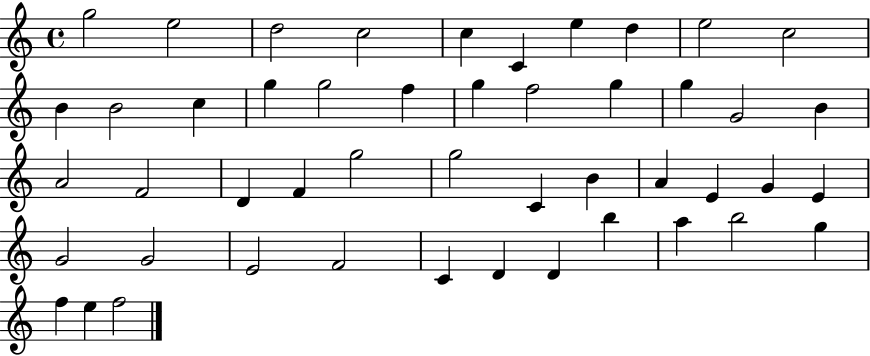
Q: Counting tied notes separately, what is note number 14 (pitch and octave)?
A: G5